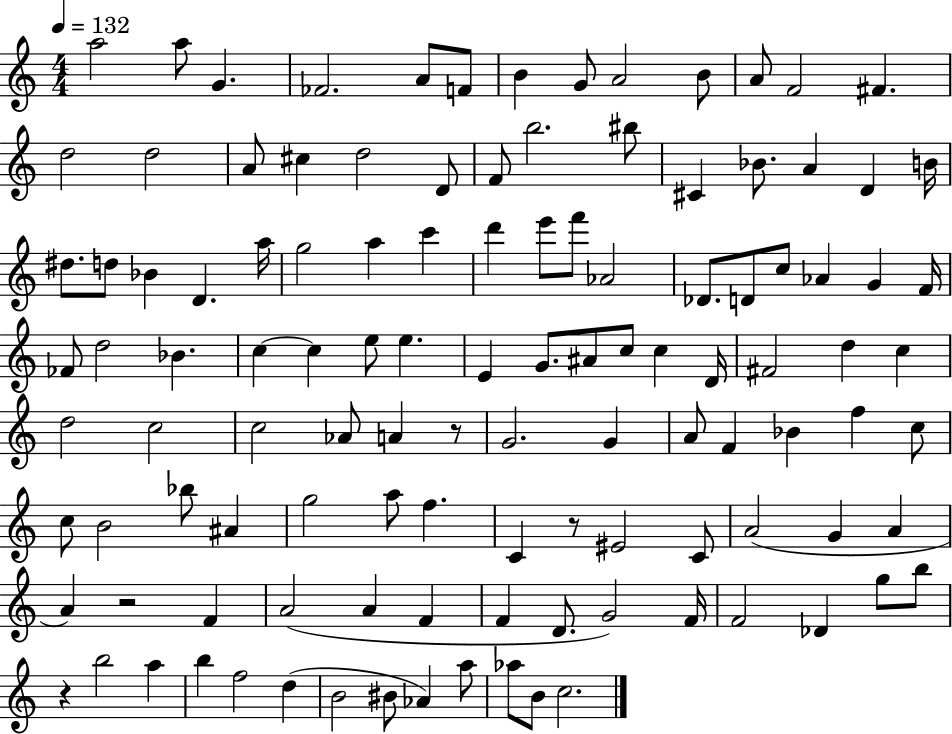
X:1
T:
M:4/4
L:1/8
Q:1/4=132
K:C
a4 a G3 | _F6 A =F | B2 G A4 B | A F4 ^F3 |
d4 d4 | A ^c2 d4 D | F b6 ^b | ^C2 _B3/2 A2 D2 =B/2 |
^d3/2 =d _B2 =D3 a/2 | g4 a2 c'2 | d'2 e' f' _A4 | _D3/2 =D c _A2 G2 F/2 |
_F d4 _B3 | c2- c2 e e3 | E2 G3/2 ^A c c2 D/2 | ^F4 d2 c2 |
d4 c4 | c4 _A =A2 z | G6 G2 | A F2 _B2 f2 c |
c B4 _b ^A2 | g4 a f3 | C2 z ^E4 C | (A4 G2 A2 |
A2) z4 F2 | (A4 A2 F2 | F2 D3/2 G4) F/2 | F4 _D2 g b |
z2 b4 a2 | b2 f4 (d2 | B4 ^B _A2) =a | _a B c6 |]